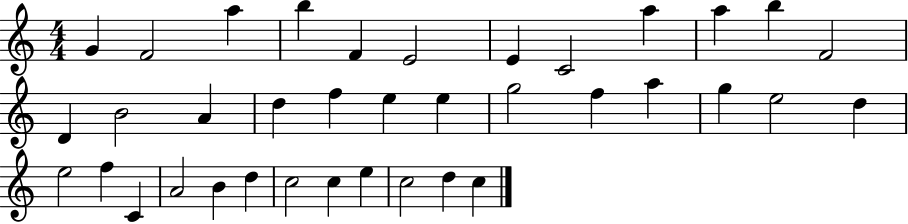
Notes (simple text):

G4/q F4/h A5/q B5/q F4/q E4/h E4/q C4/h A5/q A5/q B5/q F4/h D4/q B4/h A4/q D5/q F5/q E5/q E5/q G5/h F5/q A5/q G5/q E5/h D5/q E5/h F5/q C4/q A4/h B4/q D5/q C5/h C5/q E5/q C5/h D5/q C5/q